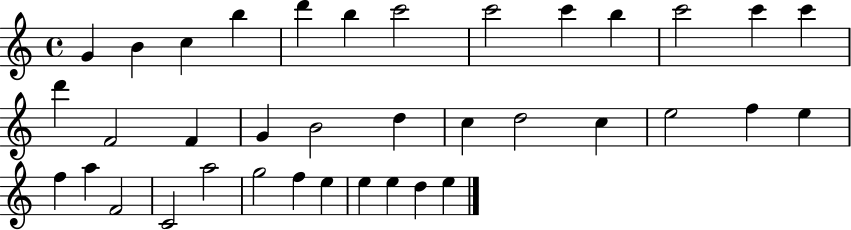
X:1
T:
M:C
L:1/8
K:C
G2 B2 c2 b2 | d'2 b2 c'4 | c'4 c'2 b2 | c'4 c'2 c'2 |
d'2 F4 F2 | G2 B4 d2 | c2 d4 c2 | e4 f2 e2 |
f2 a2 F4 | C4 a4 | g4 f2 e2 | e2 e2 d2 e2 |]